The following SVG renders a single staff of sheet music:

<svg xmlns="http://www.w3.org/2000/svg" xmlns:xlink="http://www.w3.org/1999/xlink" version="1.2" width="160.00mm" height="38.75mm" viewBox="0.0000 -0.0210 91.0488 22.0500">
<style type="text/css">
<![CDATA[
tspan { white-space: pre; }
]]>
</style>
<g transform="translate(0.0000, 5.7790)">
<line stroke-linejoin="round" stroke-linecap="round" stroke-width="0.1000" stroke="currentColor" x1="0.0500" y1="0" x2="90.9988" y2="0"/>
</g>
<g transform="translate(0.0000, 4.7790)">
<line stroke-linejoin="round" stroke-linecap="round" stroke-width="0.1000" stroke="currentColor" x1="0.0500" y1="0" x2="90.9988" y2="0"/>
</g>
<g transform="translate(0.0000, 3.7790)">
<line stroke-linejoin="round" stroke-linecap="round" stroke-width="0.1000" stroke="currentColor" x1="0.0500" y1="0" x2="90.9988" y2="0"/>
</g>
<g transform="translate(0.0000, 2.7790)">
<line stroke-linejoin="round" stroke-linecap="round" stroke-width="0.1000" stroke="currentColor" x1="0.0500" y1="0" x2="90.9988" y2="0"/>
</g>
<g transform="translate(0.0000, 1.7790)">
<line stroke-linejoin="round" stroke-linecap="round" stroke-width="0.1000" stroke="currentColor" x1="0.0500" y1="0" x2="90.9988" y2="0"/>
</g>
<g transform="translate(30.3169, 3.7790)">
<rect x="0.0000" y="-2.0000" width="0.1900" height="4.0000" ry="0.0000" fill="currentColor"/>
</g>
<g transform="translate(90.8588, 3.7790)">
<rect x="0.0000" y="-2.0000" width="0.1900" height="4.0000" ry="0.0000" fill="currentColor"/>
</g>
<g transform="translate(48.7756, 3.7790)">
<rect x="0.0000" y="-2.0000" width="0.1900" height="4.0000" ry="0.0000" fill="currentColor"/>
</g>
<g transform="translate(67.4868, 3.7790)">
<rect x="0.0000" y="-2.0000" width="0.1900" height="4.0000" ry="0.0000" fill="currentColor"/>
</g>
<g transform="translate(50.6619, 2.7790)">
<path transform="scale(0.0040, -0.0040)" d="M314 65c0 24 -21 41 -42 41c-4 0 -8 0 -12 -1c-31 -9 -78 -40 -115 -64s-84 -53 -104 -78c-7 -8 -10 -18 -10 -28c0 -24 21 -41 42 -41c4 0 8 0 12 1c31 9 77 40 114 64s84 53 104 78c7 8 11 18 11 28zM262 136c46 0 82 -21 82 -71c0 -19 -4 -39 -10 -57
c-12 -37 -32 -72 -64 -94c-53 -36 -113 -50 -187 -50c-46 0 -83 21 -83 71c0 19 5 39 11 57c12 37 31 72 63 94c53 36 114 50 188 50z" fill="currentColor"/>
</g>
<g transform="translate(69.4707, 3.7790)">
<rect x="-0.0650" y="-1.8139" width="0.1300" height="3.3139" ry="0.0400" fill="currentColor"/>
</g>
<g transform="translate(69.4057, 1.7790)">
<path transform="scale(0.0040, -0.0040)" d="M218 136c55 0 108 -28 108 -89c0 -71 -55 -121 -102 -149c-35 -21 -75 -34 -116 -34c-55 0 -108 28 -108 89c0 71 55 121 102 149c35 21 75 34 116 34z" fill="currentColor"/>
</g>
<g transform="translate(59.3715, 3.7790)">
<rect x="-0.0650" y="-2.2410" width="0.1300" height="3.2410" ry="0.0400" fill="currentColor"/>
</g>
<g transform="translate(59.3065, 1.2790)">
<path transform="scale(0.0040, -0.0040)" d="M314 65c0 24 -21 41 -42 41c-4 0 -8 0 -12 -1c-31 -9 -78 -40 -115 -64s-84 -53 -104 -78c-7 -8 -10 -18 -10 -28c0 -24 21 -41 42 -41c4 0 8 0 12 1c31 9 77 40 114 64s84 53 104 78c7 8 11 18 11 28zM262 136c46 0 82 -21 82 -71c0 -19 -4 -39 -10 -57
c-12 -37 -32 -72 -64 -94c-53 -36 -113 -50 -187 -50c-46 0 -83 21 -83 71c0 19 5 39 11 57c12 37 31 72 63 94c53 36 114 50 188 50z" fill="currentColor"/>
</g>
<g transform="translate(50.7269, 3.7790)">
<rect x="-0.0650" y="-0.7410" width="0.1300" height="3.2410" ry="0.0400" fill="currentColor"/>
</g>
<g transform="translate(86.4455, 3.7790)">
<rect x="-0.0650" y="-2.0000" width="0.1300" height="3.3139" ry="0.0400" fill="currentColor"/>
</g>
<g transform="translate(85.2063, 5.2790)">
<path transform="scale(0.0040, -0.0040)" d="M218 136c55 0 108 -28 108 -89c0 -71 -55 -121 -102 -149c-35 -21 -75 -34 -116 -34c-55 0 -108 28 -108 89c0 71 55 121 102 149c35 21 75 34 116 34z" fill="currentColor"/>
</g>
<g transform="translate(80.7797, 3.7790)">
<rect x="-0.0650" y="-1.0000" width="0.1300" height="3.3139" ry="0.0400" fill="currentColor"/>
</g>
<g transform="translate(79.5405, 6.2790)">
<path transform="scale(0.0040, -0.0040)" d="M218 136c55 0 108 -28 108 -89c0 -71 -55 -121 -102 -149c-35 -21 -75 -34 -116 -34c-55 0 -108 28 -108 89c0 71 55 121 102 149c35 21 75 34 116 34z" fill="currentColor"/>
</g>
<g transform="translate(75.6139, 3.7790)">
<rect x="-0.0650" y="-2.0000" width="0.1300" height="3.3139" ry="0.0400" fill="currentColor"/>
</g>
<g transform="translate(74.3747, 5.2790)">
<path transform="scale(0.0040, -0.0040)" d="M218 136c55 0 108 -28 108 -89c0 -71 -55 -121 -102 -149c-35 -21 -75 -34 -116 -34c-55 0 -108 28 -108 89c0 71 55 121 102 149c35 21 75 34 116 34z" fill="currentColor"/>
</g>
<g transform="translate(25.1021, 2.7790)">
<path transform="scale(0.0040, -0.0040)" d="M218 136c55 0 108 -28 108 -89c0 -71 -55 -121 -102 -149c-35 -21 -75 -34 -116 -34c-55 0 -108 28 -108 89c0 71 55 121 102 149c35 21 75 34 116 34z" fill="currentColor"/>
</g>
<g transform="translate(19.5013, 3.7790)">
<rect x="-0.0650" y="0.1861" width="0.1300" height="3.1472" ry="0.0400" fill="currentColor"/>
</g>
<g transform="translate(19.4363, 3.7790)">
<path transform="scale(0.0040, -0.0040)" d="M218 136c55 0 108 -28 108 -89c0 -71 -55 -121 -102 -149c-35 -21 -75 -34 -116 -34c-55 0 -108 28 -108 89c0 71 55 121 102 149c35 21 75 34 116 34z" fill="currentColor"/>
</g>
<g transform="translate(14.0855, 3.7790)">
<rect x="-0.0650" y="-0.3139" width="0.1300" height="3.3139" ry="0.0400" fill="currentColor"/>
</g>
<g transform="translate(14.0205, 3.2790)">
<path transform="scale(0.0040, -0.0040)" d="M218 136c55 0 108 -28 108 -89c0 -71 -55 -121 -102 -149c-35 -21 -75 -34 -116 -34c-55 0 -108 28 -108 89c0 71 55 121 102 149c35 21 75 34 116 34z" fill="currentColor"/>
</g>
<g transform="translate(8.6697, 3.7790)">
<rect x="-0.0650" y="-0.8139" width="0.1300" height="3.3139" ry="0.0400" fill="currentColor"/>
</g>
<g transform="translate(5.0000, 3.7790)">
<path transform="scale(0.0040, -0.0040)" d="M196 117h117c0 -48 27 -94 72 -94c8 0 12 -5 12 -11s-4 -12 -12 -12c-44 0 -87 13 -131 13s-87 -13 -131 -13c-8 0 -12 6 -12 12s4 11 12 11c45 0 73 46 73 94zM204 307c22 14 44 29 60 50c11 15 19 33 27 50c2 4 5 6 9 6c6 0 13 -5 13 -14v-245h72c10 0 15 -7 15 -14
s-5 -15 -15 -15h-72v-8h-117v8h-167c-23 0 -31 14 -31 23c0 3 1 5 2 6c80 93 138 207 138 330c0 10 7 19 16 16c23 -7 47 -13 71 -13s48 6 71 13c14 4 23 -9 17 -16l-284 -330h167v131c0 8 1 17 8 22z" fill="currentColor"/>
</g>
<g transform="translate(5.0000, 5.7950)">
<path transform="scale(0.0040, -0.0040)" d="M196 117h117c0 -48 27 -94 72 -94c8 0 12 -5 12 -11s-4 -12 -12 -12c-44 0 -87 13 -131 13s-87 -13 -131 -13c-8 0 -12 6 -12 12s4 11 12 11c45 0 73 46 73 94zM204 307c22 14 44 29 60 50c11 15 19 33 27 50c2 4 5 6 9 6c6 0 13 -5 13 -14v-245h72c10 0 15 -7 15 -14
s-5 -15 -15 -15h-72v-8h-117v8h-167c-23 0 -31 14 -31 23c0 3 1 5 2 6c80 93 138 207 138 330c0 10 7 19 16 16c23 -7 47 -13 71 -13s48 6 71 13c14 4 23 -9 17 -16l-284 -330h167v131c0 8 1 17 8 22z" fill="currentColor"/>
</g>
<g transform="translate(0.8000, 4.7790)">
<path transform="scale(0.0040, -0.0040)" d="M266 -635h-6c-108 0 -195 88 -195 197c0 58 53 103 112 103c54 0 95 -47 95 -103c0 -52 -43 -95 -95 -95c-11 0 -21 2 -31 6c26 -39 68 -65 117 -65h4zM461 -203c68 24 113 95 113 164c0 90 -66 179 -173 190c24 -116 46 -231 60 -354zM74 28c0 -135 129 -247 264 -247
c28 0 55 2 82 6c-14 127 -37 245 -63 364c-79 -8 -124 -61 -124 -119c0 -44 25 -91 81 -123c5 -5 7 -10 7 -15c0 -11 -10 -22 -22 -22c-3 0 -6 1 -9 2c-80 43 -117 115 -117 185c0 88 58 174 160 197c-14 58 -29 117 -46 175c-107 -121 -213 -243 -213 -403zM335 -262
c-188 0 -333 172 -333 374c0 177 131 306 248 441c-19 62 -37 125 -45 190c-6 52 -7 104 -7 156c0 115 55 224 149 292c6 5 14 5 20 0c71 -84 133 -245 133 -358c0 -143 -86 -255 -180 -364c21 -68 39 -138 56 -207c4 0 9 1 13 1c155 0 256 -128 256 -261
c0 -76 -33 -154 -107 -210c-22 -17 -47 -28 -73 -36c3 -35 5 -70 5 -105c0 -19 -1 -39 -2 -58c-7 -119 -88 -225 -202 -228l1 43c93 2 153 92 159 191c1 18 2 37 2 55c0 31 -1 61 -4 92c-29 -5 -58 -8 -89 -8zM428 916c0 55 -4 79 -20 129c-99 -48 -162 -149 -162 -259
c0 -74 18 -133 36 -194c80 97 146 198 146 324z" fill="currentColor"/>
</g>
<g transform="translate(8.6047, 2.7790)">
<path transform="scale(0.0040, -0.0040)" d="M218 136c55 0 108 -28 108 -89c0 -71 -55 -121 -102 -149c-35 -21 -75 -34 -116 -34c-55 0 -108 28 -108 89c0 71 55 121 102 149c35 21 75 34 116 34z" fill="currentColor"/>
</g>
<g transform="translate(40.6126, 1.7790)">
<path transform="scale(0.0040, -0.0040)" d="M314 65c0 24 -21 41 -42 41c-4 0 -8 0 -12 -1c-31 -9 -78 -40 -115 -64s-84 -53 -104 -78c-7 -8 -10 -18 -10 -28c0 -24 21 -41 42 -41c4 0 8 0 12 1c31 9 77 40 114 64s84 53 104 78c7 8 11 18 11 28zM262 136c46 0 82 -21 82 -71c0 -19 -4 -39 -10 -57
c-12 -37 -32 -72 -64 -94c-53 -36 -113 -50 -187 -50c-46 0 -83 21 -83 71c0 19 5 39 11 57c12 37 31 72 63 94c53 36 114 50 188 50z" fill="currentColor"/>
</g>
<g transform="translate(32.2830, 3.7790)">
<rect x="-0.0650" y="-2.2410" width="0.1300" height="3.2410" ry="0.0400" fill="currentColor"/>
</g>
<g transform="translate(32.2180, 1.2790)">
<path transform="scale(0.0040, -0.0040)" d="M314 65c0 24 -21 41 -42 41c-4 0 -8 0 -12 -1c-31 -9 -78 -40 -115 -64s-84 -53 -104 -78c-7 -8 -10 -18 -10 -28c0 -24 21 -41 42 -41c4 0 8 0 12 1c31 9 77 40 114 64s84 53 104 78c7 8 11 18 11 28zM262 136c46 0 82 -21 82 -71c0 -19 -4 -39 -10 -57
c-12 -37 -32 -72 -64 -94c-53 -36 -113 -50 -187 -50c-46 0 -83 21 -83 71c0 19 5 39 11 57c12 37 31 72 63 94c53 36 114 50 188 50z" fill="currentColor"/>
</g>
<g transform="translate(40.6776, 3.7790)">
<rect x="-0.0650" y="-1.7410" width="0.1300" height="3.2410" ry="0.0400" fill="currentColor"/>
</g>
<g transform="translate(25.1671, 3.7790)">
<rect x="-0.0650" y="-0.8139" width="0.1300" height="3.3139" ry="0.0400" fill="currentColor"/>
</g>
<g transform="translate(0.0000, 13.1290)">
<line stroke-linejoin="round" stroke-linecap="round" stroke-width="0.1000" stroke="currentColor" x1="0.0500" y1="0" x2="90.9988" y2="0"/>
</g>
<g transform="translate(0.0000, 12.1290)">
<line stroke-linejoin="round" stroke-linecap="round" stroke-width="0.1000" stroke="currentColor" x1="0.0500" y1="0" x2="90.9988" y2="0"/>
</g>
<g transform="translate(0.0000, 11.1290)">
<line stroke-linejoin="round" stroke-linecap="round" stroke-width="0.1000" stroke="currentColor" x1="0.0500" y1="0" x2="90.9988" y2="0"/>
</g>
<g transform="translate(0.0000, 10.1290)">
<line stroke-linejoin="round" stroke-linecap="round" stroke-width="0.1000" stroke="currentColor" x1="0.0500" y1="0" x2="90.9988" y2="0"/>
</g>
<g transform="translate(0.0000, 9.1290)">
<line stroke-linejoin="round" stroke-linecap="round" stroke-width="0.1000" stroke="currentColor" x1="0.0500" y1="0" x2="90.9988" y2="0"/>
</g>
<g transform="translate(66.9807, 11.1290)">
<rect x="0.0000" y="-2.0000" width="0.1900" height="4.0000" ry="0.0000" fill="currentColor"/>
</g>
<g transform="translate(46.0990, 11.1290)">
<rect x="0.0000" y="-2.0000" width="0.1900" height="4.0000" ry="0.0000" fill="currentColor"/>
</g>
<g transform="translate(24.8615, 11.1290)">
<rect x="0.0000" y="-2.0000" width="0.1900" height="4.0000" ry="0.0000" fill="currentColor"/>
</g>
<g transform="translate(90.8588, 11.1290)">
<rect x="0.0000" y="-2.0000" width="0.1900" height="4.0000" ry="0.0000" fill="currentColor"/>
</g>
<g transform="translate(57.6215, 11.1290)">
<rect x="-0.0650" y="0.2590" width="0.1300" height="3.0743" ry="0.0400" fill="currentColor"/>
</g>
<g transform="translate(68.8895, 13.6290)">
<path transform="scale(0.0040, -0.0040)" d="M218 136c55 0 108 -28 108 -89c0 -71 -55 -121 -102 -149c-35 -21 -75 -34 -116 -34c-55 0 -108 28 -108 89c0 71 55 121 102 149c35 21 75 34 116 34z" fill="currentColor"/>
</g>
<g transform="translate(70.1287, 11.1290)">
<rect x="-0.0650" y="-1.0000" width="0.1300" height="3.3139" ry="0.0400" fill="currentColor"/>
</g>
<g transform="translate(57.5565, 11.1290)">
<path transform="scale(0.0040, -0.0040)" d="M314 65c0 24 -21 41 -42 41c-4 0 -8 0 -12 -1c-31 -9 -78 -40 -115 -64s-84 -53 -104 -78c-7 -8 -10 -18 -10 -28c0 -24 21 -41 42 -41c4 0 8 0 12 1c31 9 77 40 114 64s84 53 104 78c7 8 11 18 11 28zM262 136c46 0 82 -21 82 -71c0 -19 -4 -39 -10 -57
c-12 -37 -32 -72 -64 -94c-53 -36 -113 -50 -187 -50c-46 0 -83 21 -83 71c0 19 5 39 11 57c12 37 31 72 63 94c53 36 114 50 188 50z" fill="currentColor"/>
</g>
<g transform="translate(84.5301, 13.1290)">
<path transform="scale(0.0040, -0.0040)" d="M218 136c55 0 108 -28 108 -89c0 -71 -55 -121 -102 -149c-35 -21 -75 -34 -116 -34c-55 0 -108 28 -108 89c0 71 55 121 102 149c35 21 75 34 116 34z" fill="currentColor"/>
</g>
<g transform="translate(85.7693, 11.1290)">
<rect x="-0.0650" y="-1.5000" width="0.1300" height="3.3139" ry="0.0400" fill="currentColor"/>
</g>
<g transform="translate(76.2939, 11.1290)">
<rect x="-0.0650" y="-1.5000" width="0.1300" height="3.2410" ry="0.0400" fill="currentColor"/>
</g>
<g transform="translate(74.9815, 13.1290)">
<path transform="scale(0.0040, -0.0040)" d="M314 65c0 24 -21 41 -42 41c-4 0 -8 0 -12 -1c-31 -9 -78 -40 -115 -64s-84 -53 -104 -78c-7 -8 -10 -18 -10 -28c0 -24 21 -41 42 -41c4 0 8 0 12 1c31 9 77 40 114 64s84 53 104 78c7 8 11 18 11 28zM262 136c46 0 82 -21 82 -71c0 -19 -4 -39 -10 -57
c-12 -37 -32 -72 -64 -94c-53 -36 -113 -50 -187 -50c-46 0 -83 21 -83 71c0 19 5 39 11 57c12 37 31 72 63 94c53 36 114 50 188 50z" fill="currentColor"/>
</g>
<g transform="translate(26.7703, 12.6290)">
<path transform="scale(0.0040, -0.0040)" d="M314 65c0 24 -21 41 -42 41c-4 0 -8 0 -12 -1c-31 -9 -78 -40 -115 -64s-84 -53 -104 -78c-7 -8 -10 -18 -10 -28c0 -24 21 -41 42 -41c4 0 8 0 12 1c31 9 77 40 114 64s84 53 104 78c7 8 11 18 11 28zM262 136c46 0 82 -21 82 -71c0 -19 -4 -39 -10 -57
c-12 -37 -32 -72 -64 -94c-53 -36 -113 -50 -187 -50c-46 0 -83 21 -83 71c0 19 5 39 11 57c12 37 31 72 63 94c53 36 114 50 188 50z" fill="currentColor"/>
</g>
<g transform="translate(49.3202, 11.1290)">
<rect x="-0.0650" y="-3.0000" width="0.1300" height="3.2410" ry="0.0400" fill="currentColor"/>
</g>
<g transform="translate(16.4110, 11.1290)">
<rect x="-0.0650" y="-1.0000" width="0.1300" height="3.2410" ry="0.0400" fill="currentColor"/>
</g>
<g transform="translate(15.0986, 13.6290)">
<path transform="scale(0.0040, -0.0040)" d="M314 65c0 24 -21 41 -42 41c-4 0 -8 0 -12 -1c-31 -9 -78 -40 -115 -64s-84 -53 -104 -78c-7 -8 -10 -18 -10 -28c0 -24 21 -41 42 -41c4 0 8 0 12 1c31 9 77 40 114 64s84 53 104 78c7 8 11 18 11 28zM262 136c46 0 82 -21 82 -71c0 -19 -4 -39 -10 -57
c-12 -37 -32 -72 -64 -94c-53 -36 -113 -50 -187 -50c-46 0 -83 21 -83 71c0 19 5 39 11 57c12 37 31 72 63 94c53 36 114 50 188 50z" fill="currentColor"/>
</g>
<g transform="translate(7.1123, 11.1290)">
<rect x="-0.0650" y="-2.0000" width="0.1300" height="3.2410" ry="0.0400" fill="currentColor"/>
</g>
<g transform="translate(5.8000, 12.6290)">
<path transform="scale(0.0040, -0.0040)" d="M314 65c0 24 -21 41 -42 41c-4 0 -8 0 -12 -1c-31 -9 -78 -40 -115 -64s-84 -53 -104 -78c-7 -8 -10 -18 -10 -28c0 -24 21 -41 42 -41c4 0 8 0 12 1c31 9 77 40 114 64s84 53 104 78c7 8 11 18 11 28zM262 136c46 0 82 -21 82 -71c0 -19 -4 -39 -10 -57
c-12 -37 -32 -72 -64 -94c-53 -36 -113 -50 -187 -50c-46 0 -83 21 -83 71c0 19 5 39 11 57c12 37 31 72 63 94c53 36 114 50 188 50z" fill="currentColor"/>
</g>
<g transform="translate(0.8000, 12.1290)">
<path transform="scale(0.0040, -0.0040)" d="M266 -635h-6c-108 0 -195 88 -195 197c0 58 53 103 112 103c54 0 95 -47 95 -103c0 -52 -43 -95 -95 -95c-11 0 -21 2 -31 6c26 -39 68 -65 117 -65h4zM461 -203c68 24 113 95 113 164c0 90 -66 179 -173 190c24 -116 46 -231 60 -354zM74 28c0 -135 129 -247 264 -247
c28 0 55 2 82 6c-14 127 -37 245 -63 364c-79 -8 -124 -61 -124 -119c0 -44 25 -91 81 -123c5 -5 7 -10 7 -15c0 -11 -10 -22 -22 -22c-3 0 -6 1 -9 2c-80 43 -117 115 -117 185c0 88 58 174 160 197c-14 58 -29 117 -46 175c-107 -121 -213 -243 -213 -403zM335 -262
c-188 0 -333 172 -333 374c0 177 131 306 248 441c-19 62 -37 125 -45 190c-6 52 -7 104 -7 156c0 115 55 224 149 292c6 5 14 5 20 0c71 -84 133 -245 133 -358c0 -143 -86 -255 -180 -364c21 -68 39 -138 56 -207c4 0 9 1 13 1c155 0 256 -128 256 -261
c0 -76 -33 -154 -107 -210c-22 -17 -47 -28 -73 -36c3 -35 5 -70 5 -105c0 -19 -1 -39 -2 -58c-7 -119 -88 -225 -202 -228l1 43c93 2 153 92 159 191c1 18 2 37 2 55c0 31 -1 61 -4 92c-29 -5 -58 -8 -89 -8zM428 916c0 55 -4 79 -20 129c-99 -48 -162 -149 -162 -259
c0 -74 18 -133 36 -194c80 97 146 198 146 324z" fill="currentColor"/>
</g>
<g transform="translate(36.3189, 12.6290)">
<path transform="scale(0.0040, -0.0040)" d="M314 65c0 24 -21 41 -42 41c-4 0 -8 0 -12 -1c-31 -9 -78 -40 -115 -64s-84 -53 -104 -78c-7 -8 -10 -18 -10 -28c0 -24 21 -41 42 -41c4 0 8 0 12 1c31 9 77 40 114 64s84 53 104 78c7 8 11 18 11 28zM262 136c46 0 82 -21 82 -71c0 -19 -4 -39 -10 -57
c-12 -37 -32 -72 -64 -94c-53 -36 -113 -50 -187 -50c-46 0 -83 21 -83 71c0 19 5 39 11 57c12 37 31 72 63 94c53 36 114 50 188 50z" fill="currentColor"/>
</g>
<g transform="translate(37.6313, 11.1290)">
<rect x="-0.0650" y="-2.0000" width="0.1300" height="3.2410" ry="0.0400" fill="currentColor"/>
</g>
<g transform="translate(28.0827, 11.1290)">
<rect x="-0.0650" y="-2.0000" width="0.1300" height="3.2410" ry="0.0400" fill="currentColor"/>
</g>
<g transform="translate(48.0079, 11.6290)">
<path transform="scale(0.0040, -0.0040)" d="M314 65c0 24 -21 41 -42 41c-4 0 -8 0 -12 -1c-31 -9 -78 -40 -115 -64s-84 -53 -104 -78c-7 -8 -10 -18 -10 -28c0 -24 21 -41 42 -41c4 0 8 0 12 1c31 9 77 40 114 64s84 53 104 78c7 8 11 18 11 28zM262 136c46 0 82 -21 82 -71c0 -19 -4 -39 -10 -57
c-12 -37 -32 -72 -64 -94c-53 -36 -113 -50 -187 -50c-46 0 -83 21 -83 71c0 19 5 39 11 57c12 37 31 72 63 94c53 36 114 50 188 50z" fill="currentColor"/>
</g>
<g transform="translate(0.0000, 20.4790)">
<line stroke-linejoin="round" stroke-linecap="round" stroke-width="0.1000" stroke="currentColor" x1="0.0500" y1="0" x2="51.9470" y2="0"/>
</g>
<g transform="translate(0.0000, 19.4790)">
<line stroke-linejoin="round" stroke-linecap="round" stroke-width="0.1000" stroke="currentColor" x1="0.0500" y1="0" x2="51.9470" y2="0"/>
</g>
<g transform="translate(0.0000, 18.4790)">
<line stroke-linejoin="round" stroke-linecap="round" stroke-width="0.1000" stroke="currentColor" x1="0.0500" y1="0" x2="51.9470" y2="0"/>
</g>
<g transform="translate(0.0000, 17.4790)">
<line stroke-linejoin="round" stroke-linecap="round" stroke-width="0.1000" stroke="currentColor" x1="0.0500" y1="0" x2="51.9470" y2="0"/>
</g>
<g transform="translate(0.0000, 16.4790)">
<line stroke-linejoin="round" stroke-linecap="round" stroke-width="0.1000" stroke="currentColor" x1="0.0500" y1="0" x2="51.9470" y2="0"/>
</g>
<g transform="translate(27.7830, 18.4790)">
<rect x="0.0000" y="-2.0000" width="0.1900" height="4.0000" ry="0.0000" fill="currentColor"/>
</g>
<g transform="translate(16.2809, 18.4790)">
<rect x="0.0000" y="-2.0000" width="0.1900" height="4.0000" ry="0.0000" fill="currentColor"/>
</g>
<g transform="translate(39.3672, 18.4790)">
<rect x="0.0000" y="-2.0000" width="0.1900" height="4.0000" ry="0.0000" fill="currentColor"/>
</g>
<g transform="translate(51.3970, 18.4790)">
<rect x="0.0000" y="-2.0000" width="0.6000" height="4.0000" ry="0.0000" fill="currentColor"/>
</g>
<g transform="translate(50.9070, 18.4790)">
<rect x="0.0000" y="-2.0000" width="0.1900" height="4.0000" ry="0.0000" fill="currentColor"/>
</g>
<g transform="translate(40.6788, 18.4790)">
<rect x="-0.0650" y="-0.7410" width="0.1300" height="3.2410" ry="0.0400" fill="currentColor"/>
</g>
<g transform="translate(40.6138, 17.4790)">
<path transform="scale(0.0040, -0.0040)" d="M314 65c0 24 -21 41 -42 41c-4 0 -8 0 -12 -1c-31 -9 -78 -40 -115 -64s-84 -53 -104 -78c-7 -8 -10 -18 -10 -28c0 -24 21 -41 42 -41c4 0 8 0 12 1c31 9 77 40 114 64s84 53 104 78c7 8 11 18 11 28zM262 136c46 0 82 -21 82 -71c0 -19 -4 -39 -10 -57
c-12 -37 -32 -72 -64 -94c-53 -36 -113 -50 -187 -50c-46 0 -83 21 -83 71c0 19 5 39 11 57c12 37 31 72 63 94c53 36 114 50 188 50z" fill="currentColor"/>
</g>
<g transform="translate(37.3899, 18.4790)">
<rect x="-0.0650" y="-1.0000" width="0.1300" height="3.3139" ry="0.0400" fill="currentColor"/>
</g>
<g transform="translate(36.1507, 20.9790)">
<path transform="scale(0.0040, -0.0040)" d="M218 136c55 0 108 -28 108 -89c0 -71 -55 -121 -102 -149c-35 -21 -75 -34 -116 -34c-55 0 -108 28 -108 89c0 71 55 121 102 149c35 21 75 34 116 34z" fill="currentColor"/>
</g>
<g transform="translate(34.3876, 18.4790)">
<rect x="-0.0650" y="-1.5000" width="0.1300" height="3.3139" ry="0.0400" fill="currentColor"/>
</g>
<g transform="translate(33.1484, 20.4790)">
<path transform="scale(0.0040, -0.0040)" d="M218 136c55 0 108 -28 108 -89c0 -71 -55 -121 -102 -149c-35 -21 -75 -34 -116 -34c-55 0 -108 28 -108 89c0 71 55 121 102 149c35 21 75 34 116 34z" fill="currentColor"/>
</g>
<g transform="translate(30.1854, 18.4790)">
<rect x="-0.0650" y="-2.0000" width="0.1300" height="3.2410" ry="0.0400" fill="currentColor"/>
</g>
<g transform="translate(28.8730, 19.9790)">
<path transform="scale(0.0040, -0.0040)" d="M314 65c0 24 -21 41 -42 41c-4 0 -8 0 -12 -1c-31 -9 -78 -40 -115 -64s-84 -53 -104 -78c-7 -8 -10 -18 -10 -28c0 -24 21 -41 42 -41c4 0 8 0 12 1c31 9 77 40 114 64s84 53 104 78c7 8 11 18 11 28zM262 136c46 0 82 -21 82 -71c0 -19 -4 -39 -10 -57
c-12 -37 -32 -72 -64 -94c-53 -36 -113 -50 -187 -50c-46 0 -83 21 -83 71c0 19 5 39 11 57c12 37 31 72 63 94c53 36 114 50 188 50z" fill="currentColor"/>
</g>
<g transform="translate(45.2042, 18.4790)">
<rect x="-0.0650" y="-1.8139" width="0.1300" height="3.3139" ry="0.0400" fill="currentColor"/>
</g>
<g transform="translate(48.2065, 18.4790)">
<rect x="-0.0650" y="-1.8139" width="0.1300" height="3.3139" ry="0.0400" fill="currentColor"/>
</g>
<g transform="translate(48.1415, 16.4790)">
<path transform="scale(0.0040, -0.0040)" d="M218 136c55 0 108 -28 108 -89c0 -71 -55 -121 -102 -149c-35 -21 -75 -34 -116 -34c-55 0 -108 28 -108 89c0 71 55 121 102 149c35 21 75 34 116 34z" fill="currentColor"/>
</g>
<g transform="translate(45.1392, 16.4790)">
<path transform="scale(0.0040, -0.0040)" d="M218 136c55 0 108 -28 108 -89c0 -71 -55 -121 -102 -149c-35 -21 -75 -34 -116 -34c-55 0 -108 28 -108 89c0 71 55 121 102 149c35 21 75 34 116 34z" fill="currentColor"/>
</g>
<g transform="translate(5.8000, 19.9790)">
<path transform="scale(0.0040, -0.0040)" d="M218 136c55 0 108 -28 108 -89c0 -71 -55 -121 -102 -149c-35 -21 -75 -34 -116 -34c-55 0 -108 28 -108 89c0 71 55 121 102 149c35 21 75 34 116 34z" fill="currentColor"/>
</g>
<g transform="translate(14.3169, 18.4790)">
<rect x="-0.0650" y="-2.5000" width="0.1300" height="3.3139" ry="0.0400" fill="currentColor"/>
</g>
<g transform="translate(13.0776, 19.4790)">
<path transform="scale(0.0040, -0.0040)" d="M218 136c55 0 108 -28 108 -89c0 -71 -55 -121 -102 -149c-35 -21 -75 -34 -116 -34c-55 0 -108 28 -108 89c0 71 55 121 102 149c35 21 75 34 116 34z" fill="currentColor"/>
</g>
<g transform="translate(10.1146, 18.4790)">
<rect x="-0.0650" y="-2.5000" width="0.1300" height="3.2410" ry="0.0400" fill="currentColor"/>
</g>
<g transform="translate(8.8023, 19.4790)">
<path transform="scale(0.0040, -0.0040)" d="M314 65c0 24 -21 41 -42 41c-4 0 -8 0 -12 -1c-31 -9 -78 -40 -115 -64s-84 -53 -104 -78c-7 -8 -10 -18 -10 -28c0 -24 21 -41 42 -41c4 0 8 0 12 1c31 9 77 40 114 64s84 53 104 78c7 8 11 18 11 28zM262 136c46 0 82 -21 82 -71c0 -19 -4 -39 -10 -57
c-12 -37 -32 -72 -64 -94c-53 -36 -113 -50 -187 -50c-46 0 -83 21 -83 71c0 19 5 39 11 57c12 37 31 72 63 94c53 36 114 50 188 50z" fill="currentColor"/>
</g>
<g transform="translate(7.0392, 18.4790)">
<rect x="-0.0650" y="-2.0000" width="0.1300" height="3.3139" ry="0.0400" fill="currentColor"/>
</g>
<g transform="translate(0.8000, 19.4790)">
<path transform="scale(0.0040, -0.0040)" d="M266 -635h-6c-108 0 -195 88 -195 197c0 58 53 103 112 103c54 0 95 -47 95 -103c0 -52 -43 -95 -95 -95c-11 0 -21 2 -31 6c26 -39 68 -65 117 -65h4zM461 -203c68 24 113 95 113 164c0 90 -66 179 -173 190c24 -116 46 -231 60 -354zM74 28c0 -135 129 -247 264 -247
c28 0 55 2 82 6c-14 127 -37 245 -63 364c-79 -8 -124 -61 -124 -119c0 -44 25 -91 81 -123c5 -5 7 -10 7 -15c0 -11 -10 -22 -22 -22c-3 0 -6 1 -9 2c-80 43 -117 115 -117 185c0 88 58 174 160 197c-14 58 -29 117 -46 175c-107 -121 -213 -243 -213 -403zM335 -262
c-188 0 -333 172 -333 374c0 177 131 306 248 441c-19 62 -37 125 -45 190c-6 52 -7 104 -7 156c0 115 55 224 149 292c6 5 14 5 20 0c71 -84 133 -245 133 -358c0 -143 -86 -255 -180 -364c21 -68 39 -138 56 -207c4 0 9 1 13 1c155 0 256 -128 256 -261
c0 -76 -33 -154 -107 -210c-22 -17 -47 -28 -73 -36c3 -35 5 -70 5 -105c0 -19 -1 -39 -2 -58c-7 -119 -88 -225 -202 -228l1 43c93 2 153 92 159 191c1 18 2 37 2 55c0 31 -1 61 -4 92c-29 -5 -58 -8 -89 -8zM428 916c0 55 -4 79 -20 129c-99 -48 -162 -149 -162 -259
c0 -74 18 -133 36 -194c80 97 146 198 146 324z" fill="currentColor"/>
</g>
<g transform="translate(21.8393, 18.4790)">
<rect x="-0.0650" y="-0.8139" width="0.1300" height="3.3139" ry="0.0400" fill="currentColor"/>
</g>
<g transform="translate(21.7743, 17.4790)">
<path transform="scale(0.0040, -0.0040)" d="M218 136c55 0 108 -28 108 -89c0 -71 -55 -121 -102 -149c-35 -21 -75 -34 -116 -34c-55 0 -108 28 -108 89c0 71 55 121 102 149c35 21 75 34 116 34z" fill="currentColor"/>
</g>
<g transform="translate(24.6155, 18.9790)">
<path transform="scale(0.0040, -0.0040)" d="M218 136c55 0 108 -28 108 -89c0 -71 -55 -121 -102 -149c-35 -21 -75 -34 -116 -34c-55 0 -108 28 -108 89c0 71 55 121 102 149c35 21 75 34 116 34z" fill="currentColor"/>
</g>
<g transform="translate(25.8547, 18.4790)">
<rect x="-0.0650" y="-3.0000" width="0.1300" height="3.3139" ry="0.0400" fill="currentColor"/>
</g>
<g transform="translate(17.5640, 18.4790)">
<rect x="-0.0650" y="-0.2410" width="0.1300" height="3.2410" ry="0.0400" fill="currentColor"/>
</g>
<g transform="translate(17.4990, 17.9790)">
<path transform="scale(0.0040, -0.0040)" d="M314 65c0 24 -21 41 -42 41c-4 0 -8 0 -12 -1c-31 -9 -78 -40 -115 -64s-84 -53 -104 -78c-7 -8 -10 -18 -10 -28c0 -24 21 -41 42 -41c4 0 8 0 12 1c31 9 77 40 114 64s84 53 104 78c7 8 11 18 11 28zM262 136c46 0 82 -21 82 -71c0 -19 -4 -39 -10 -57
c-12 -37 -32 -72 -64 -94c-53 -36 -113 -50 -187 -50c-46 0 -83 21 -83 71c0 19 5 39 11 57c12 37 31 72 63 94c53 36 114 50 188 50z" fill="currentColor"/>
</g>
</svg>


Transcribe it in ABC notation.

X:1
T:
M:4/4
L:1/8
K:C
d2 c2 B2 d2 | g4 f4 | d4 g4 | f2 F2 D2 F2 |
F4 D4 | F4 F4 | A4 B4 | D2 E4 E2 |
F2 G4 G2 | c4 d2 A2 | F4 E2 D2 | d4 f2 f2 |]